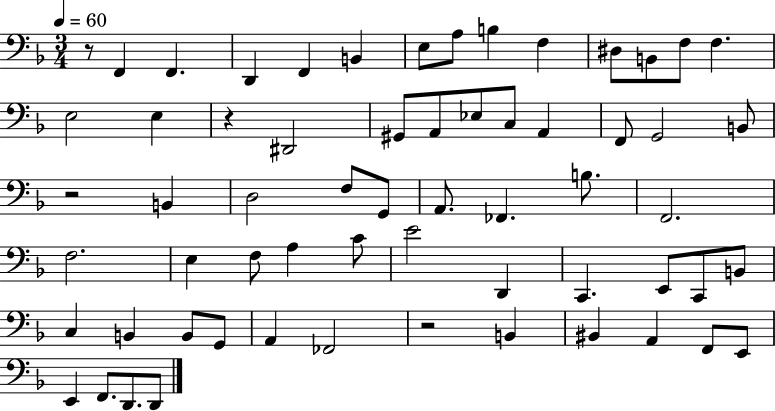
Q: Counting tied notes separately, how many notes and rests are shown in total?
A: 62